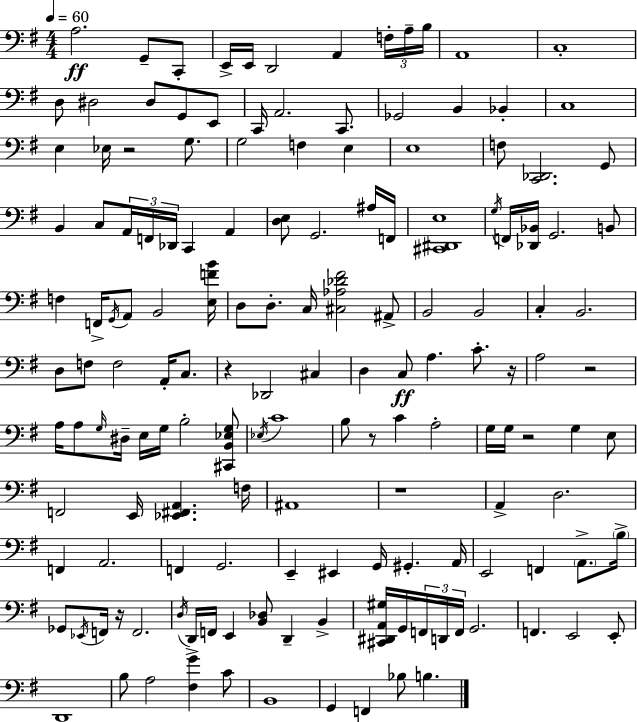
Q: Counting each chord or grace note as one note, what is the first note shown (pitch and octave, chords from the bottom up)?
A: A3